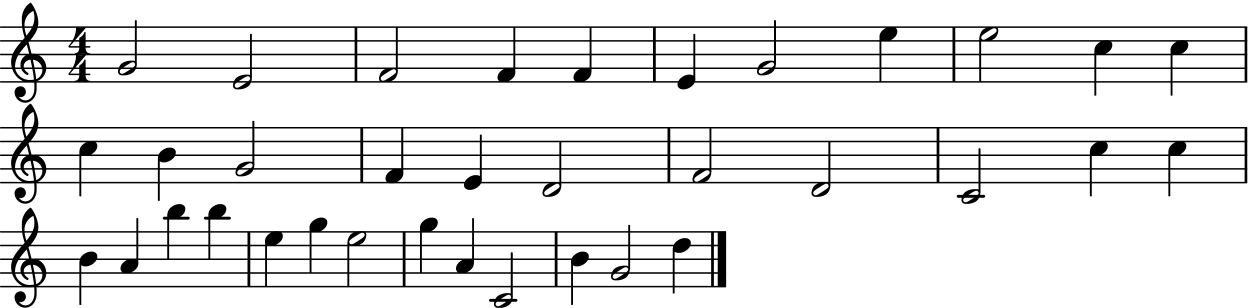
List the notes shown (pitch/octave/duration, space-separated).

G4/h E4/h F4/h F4/q F4/q E4/q G4/h E5/q E5/h C5/q C5/q C5/q B4/q G4/h F4/q E4/q D4/h F4/h D4/h C4/h C5/q C5/q B4/q A4/q B5/q B5/q E5/q G5/q E5/h G5/q A4/q C4/h B4/q G4/h D5/q